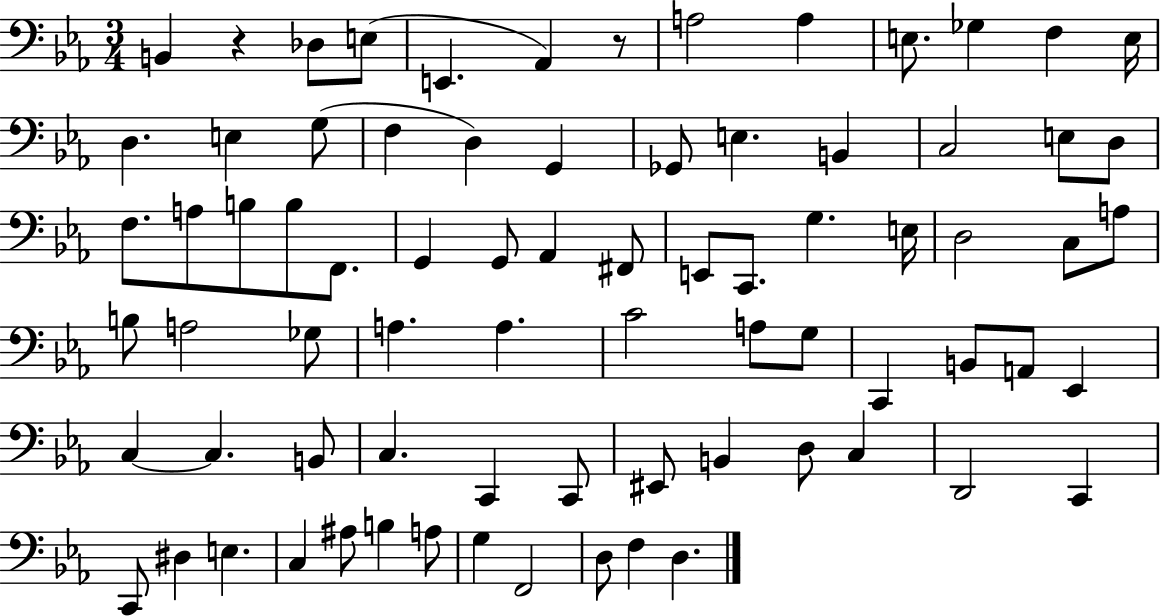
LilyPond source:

{
  \clef bass
  \numericTimeSignature
  \time 3/4
  \key ees \major
  b,4 r4 des8 e8( | e,4. aes,4) r8 | a2 a4 | e8. ges4 f4 e16 | \break d4. e4 g8( | f4 d4) g,4 | ges,8 e4. b,4 | c2 e8 d8 | \break f8. a8 b8 b8 f,8. | g,4 g,8 aes,4 fis,8 | e,8 c,8. g4. e16 | d2 c8 a8 | \break b8 a2 ges8 | a4. a4. | c'2 a8 g8 | c,4 b,8 a,8 ees,4 | \break c4~ c4. b,8 | c4. c,4 c,8 | eis,8 b,4 d8 c4 | d,2 c,4 | \break c,8 dis4 e4. | c4 ais8 b4 a8 | g4 f,2 | d8 f4 d4. | \break \bar "|."
}